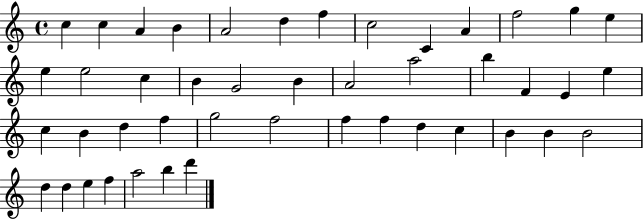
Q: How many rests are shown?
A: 0